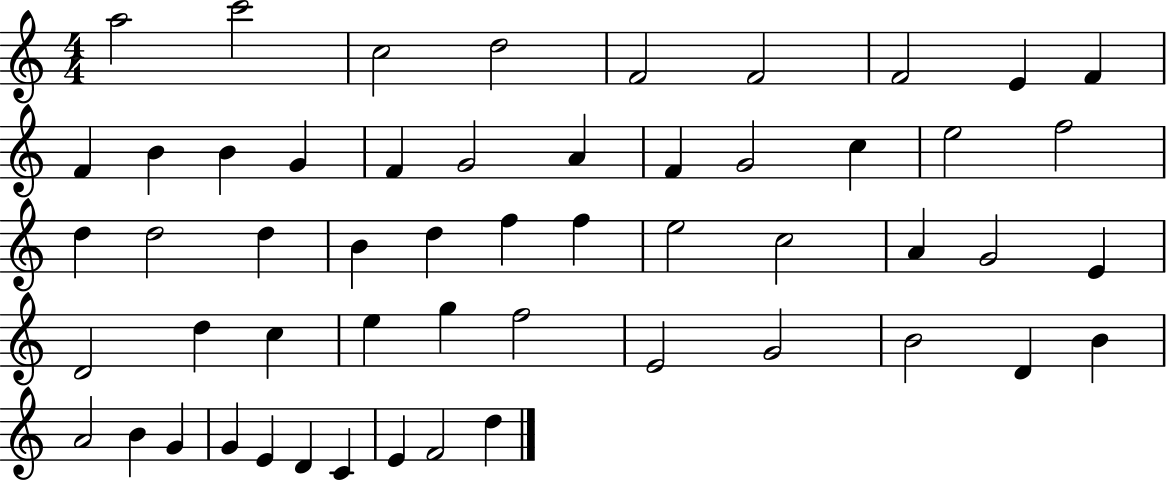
{
  \clef treble
  \numericTimeSignature
  \time 4/4
  \key c \major
  a''2 c'''2 | c''2 d''2 | f'2 f'2 | f'2 e'4 f'4 | \break f'4 b'4 b'4 g'4 | f'4 g'2 a'4 | f'4 g'2 c''4 | e''2 f''2 | \break d''4 d''2 d''4 | b'4 d''4 f''4 f''4 | e''2 c''2 | a'4 g'2 e'4 | \break d'2 d''4 c''4 | e''4 g''4 f''2 | e'2 g'2 | b'2 d'4 b'4 | \break a'2 b'4 g'4 | g'4 e'4 d'4 c'4 | e'4 f'2 d''4 | \bar "|."
}